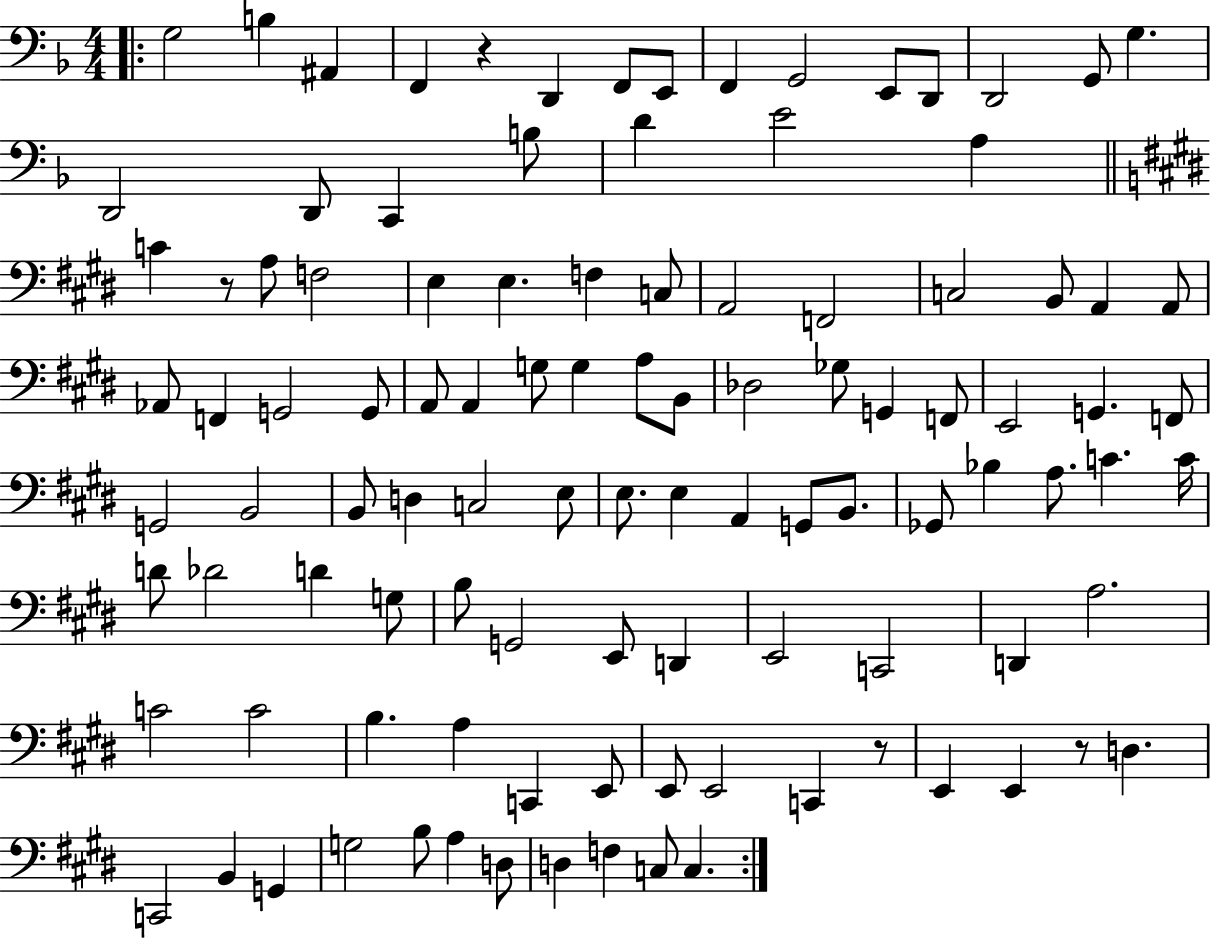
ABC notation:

X:1
T:
M:4/4
L:1/8
K:F clef=bass
|: G,4 =B,2 ^A,,2 | F,,2 z2 D,,2 F,, E,, | F,,2 G,,4 E,, D,, | D,,4 G,, G,3 |
D,,4 D,, C,,2 =B, | D2 E4 A,2 ||
K:E clef=bass
=C2 z A, =F,4 | E,2 E,3 =F,2 =C, | A,,4 =F,,4 | =C,4 B,, A,,2 A,, |
_A,, =F,,2 =G,,4 =G,, | A,, A,,2 =G, =G,2 A, B,, | _D,4 _G, =G,,2 =F,, | E,,4 =G,,3 =F,, |
=G,,4 B,,4 | B,, =D,2 =C,4 E, | E,3/2 E,2 A,,2 =G,, B,,3/2 | _G,, _B,2 A,3/2 =C3 =C/2 |
=D _D4 =D2 =G, | B, =G,,4 E,, =D,,2 | E,,4 =C,,4 | =D,,2 A,6 |
=C4 =C4 | B,3 A,2 =C,,2 E,, | E,, E,,4 =C,,2 z | E,,2 E,,2 z =D,3 |
=C,,4 B,,2 =G,,2 | =G,4 B, A,2 =D, | =D,2 =F,2 =C, =C,3 :|